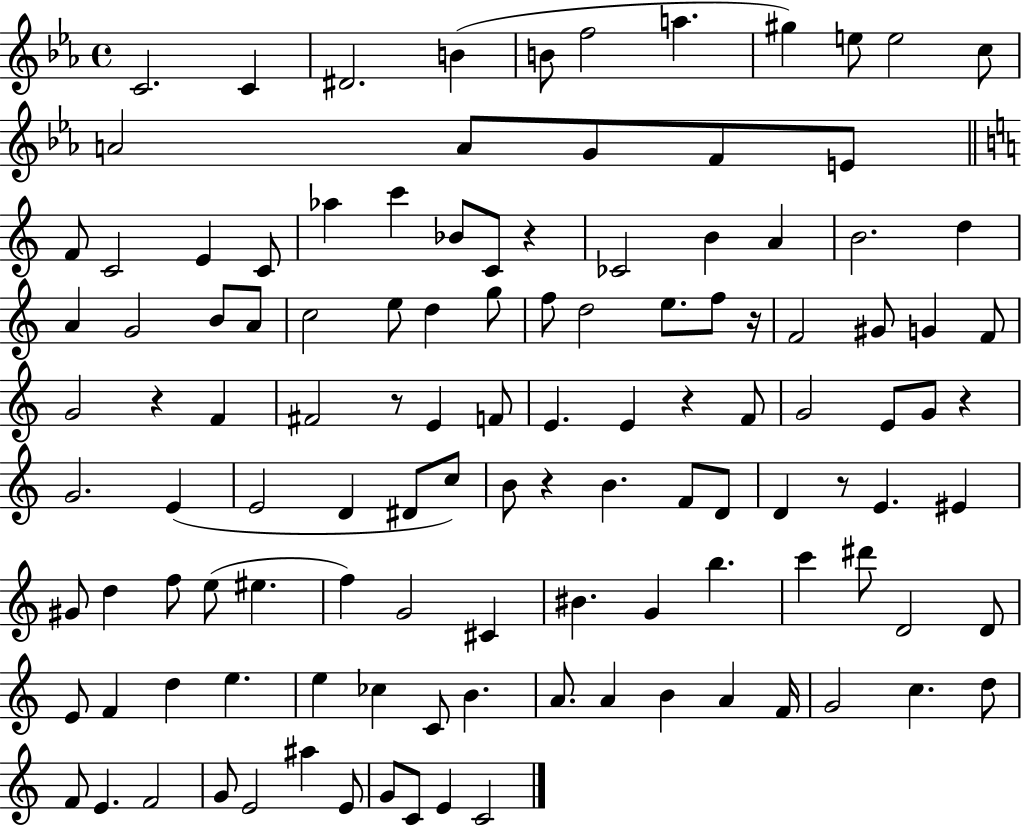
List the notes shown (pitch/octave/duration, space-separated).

C4/h. C4/q D#4/h. B4/q B4/e F5/h A5/q. G#5/q E5/e E5/h C5/e A4/h A4/e G4/e F4/e E4/e F4/e C4/h E4/q C4/e Ab5/q C6/q Bb4/e C4/e R/q Cb4/h B4/q A4/q B4/h. D5/q A4/q G4/h B4/e A4/e C5/h E5/e D5/q G5/e F5/e D5/h E5/e. F5/e R/s F4/h G#4/e G4/q F4/e G4/h R/q F4/q F#4/h R/e E4/q F4/e E4/q. E4/q R/q F4/e G4/h E4/e G4/e R/q G4/h. E4/q E4/h D4/q D#4/e C5/e B4/e R/q B4/q. F4/e D4/e D4/q R/e E4/q. E#4/q G#4/e D5/q F5/e E5/e E#5/q. F5/q G4/h C#4/q B#4/q. G4/q B5/q. C6/q D#6/e D4/h D4/e E4/e F4/q D5/q E5/q. E5/q Cb5/q C4/e B4/q. A4/e. A4/q B4/q A4/q F4/s G4/h C5/q. D5/e F4/e E4/q. F4/h G4/e E4/h A#5/q E4/e G4/e C4/e E4/q C4/h